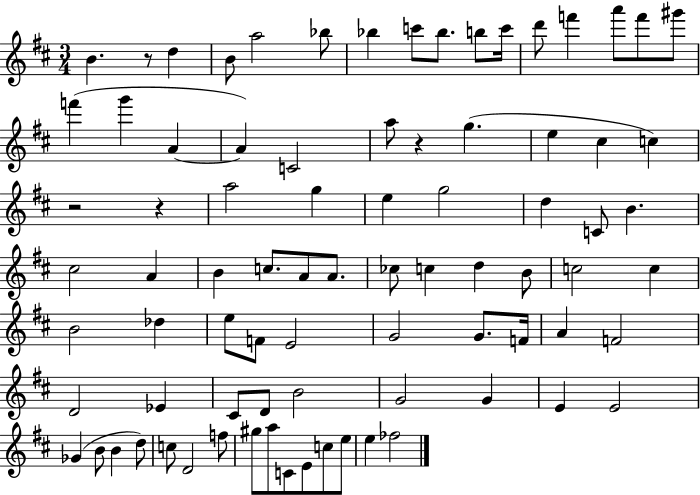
B4/q. R/e D5/q B4/e A5/h Bb5/e Bb5/q C6/e Bb5/e. B5/e C6/s D6/e F6/q A6/e F6/e G#6/e F6/q G6/q A4/q A4/q C4/h A5/e R/q G5/q. E5/q C#5/q C5/q R/h R/q A5/h G5/q E5/q G5/h D5/q C4/e B4/q. C#5/h A4/q B4/q C5/e. A4/e A4/e. Cb5/e C5/q D5/q B4/e C5/h C5/q B4/h Db5/q E5/e F4/e E4/h G4/h G4/e. F4/s A4/q F4/h D4/h Eb4/q C#4/e D4/e B4/h G4/h G4/q E4/q E4/h Gb4/q B4/e B4/q D5/e C5/e D4/h F5/e G#5/e A5/e C4/e E4/e C5/e E5/e E5/q Fb5/h